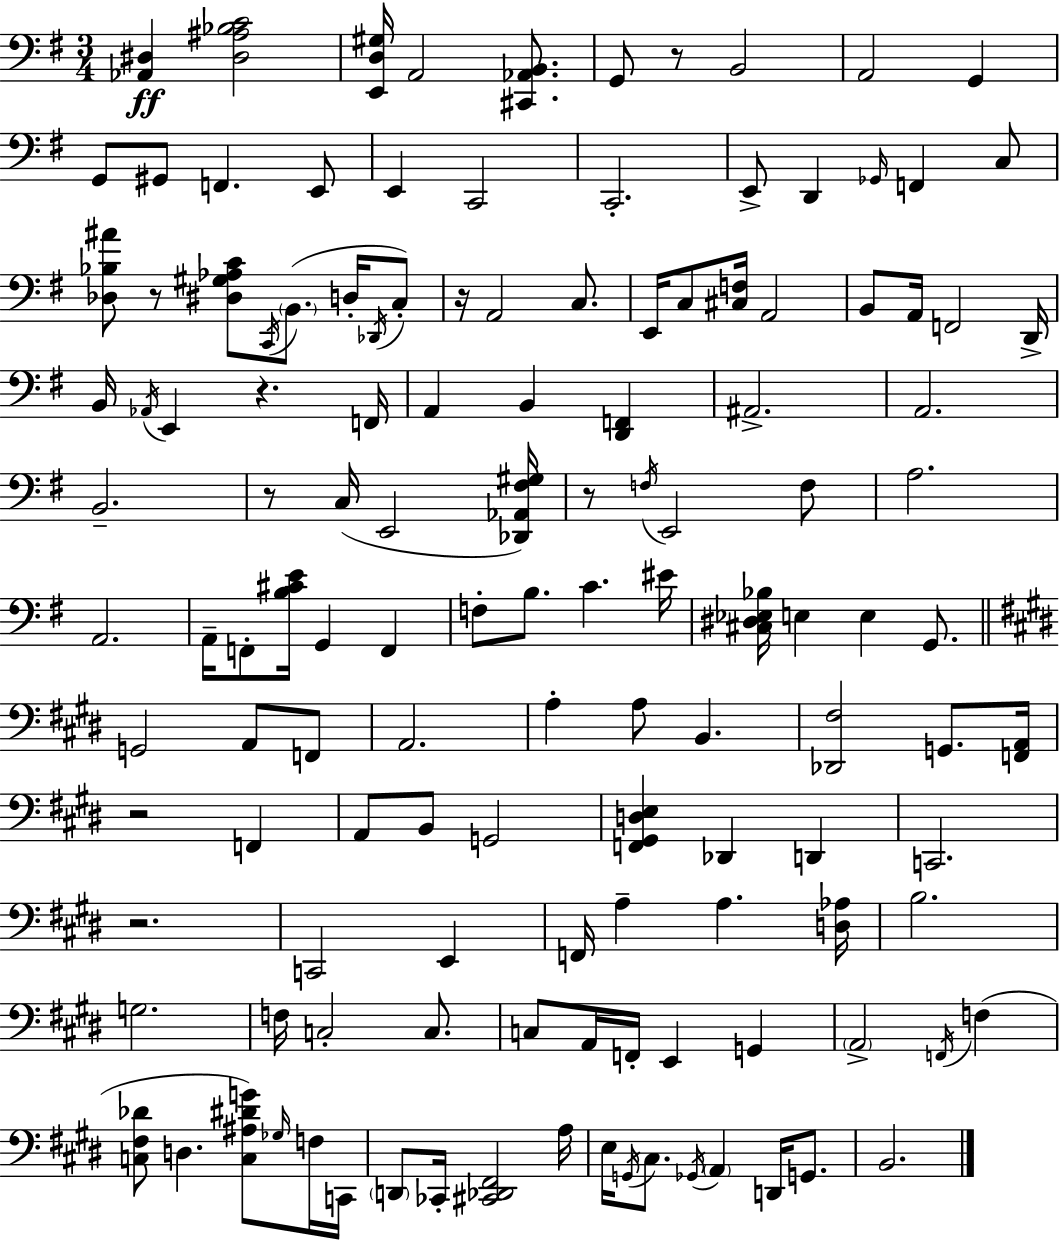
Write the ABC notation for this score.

X:1
T:
M:3/4
L:1/8
K:G clef=bass
!ff![_A,,^D,]2 [^D,^A,_B,C]4 | [E,,D,^G,]/2 A,,4 [^C,,_A,,B,,]3/2 | G,, z B,,4 | A,,4 G,,2 |
G,, ^G,, =F,,3 E,, | E,,2 C,,4 | .C,,6 | !accent!E,, D,,2 {_G,,/2} =F,,2 C, |
[_D,_B,^A] z [^D,^G,_A,C] {/C,,/2} (=B,,3/2 .=D,/2 {/_D,,/2} .C,) | z/2 A,,4 C,3/2 | E,,/2 C, [^C,=F,]/2 A,,4 | B,, A,,/2 =F,,4 !accent!D,,/2 |
B,,/2 {/_A,,/2} E,,2 z3 =F,,/2 | A,,2 B,,2 [D,,=F,,]2 | !accent!^A,,6 | A,,6 |
!tenuto!B,,6 | z (C,/2 E,,4 [_D,,_A,,F,^G,]/2) | z {/=F,/2} E,,4 =F, | A,6 |
A,,6 | !tenuto!A,,/2 .=F,, [B,^CE]/2 G,,2 =F,,2 | .=F, B,3/2 C3 ^E/2 | [^C,^D,_E,_B,]/2 =E,2 =E,2 G,,3/2 ||
K:E clef=bass
=G,,4 A,, =F,, | A,,6 | .A,2 A, B,,3 | [_D,,F,]4 =G,,3/2 [=F,,A,,]/2 |
z4 =F,,2 | A,, B,, =G,,4 | [=F,,G,,=D,E,]2 _D,,2 =D,,2 | =C,,6 |
z6 | =C,,4 E,,2 | =F,,/2 !tenuto!A,2 A,3 [=D,_A,]/2 | B,6 |
=G,6 | =F,/2 .=C,4 =C,3/2 | =C, A,,/2 .=F,,/2 E,,2 =G,,2 | !accent!A,,4 {/=F,,/2} (=F,2 |
[=C,F,_D] =D,3 [=C,^A,^D=G]) {_G,/2} =F,/2 =C,,/2 | =D,, ._C,,/2 [^C,,_D,,F,,]4 A,/2 | E,/2 {/=G,,/2} C,3/2 {/_G,,/2} A,,2 =D,,/2 =G,,3/2 | B,,6 |]